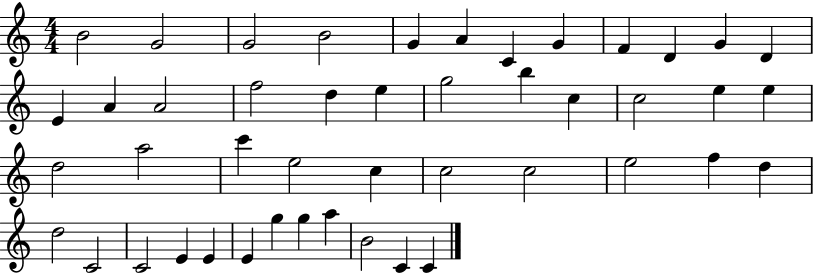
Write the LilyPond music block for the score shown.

{
  \clef treble
  \numericTimeSignature
  \time 4/4
  \key c \major
  b'2 g'2 | g'2 b'2 | g'4 a'4 c'4 g'4 | f'4 d'4 g'4 d'4 | \break e'4 a'4 a'2 | f''2 d''4 e''4 | g''2 b''4 c''4 | c''2 e''4 e''4 | \break d''2 a''2 | c'''4 e''2 c''4 | c''2 c''2 | e''2 f''4 d''4 | \break d''2 c'2 | c'2 e'4 e'4 | e'4 g''4 g''4 a''4 | b'2 c'4 c'4 | \break \bar "|."
}